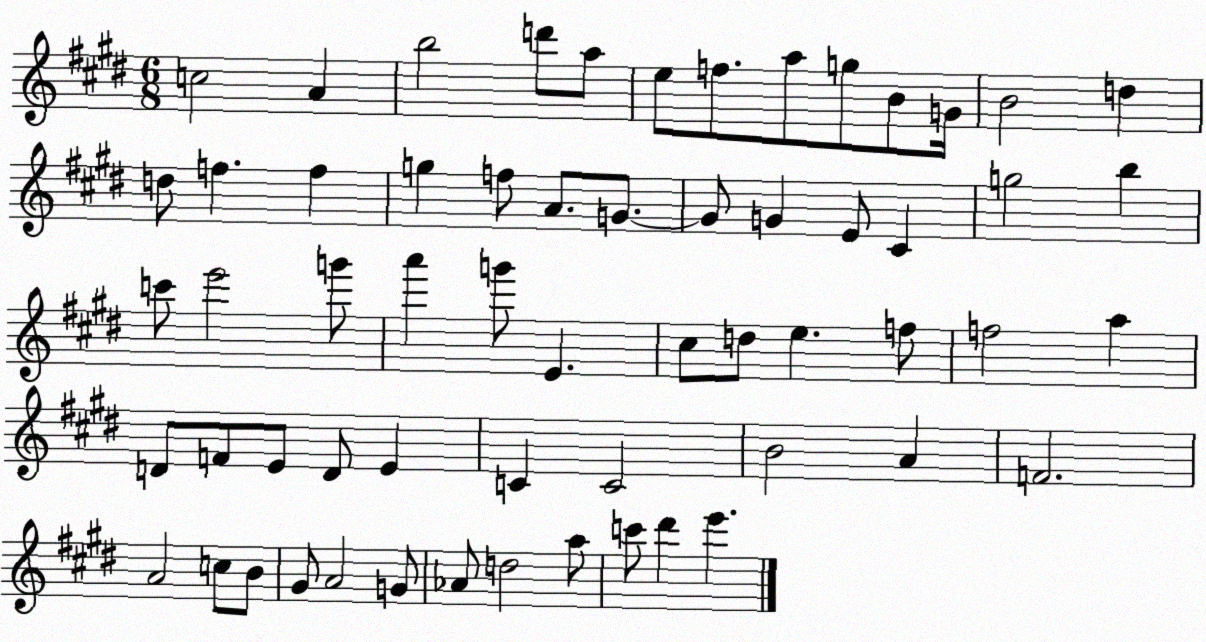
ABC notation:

X:1
T:
M:6/8
L:1/8
K:E
=c4 A2 | b4 =d' a | e =f3/2 a =g B =G/2 | B4 =d2 |
=d =f3 =f2 | =g2 =f A3/2 =G3/2- | =G =G2 E C2 | =g4 b2 |
=c' e'4 =g' | a'2 =g' E3 | c =d e3 =f | =f4 a2 |
=D =F E =D E2 | =C2 =C4 | B4 A2 | =F6 |
A4 =c B | G A4 =G | _A =d4 =a | =c' d'2 e'3 |]